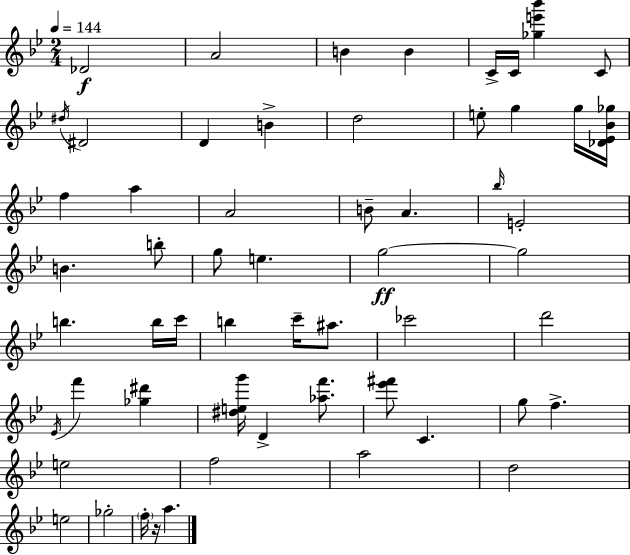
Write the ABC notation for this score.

X:1
T:
M:2/4
L:1/8
Q:1/4=144
K:Bb
!f!_D4 | A4 | =B2 =B2 | !accent!C/2 C/2 [_g=e'b']2 C |
{/^d/2} ^D4 | D2 !accent!=B2 | d4 | .=e g2 g/2 [_D_EB_g]/2 |
f2 a2 | A4 | !tenuto!=B A3 | {b/2} .=E4 |
=B3 .=b | g =e3 | !ff!g4- | g4 |
=b3 =b/2 c'/2 | =b2 !tenuto!c'/2 ^a3/2 | _c'4 | d'4 |
{/E/2} f'2 [_g^d']2 | [^d=eg']/2 !accent!=D2 [_af']3/2 | [e'^f'] C3 | g !accent!f3 |
=e4 | f4 | a4 | d4 |
=e4 | ._g4 | .f/2 z/2 a3 |]